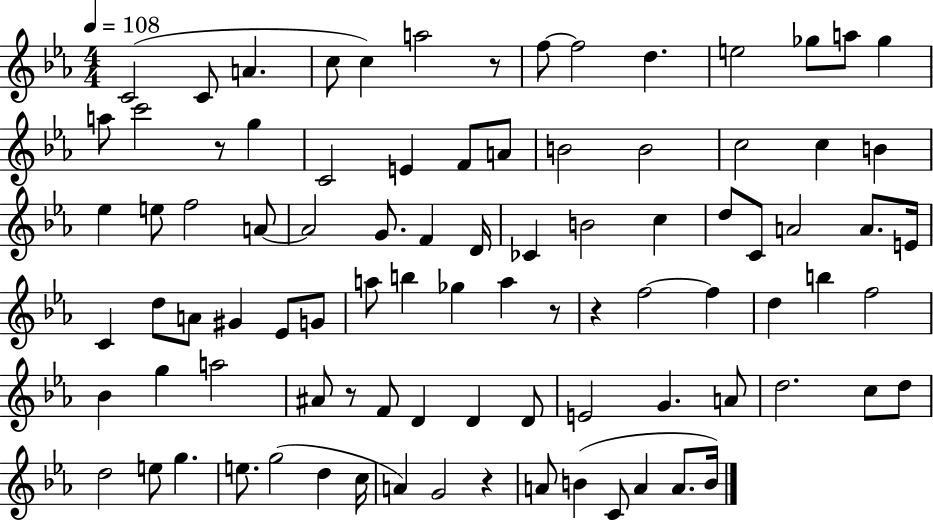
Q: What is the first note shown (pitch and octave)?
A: C4